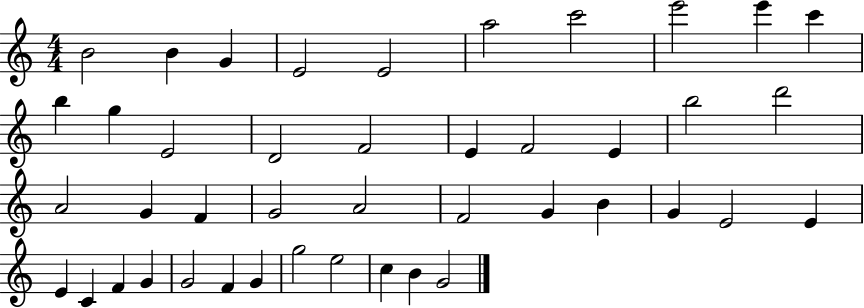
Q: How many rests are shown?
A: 0